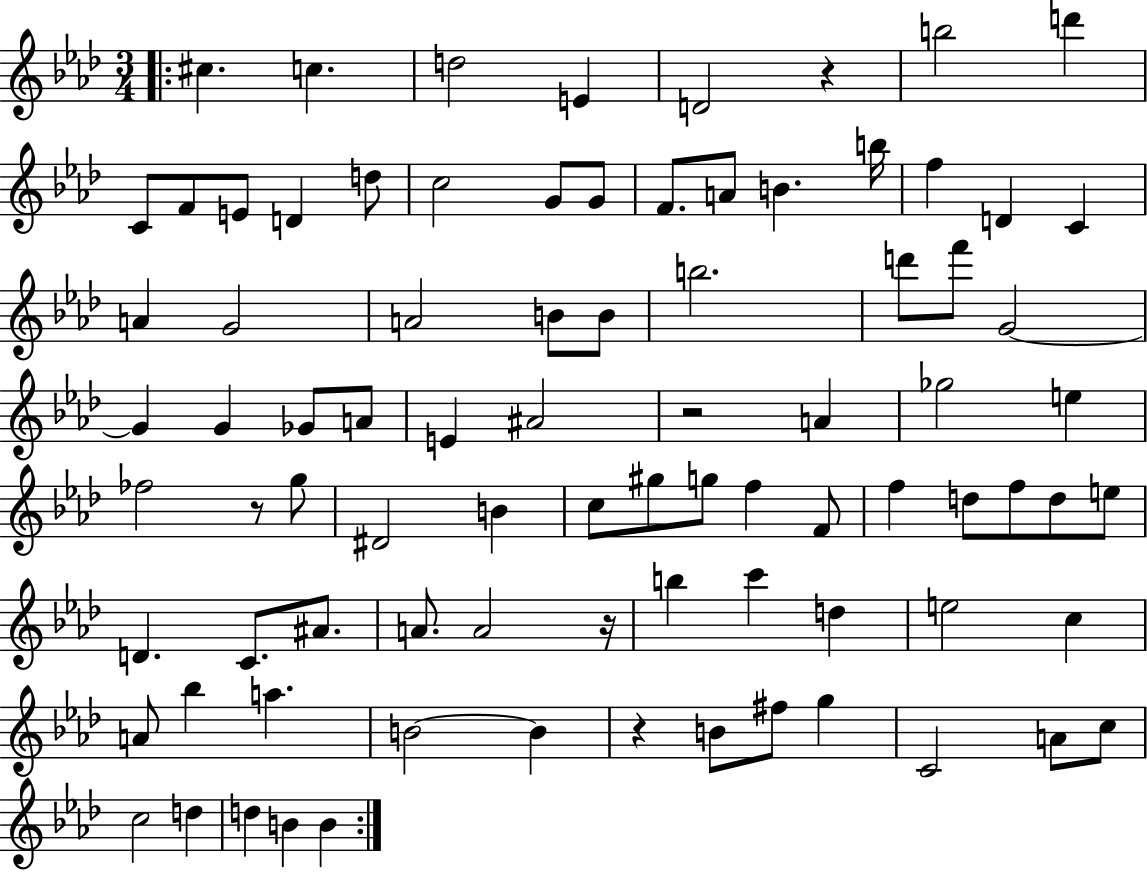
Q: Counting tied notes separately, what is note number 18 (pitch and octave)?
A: B4